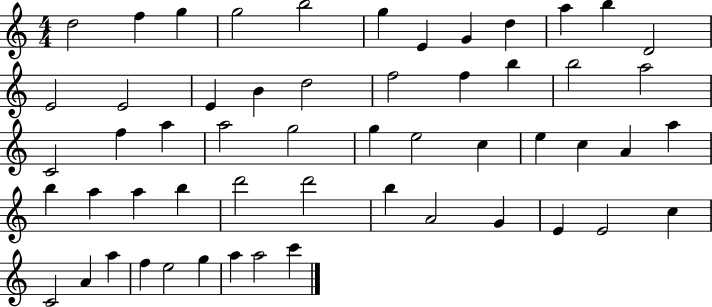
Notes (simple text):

D5/h F5/q G5/q G5/h B5/h G5/q E4/q G4/q D5/q A5/q B5/q D4/h E4/h E4/h E4/q B4/q D5/h F5/h F5/q B5/q B5/h A5/h C4/h F5/q A5/q A5/h G5/h G5/q E5/h C5/q E5/q C5/q A4/q A5/q B5/q A5/q A5/q B5/q D6/h D6/h B5/q A4/h G4/q E4/q E4/h C5/q C4/h A4/q A5/q F5/q E5/h G5/q A5/q A5/h C6/q